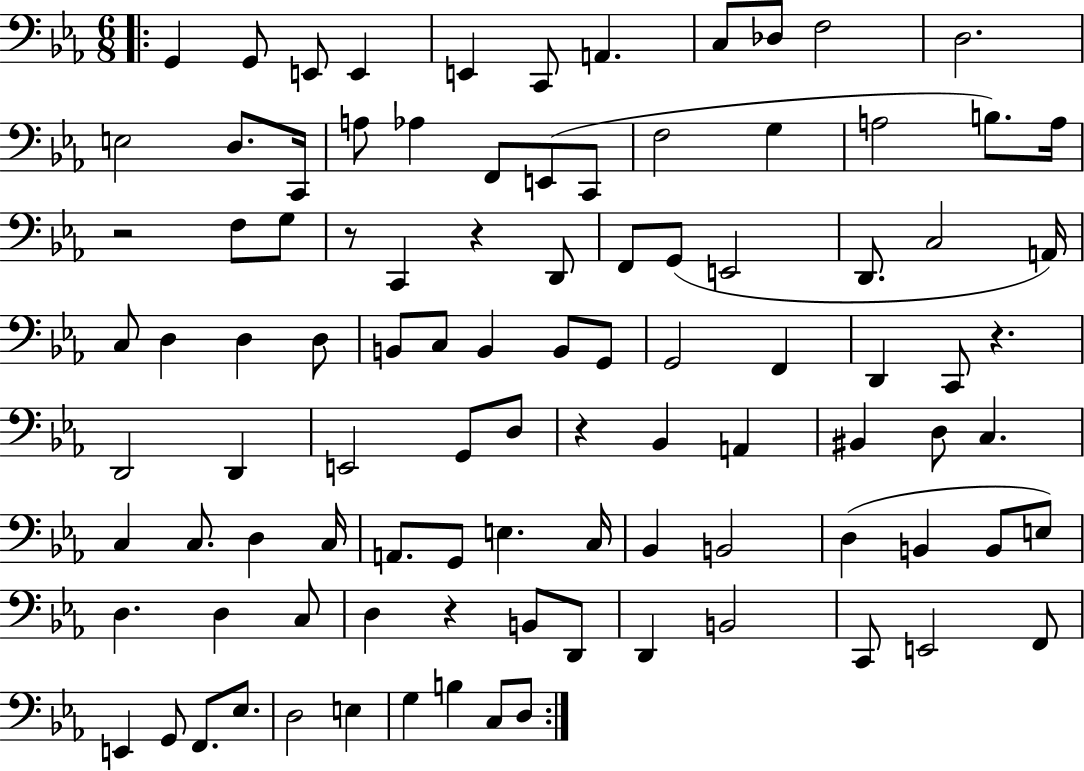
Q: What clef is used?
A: bass